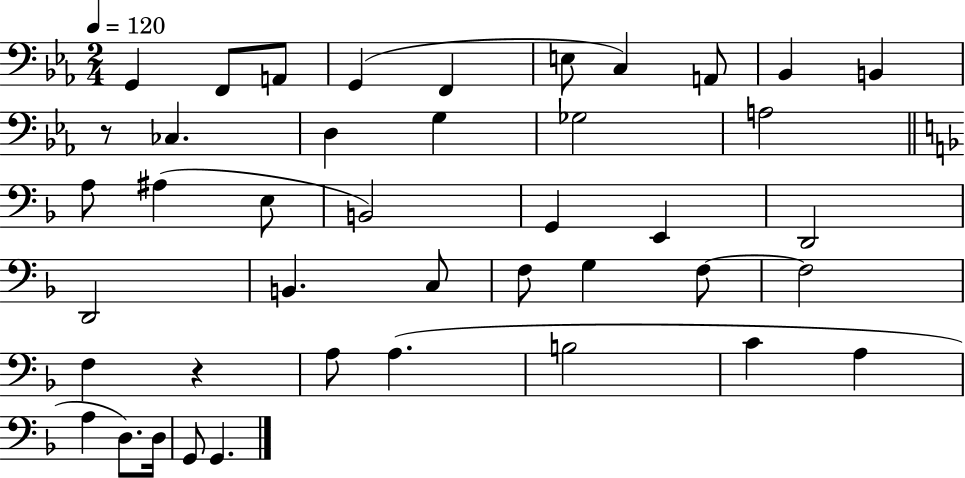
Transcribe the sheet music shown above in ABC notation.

X:1
T:
M:2/4
L:1/8
Q:1/4=120
K:Eb clef=bass
G,,2 F,, =A,, | (G,,2 F,,2 | =E, C,2) =A,, | B,,2 =B,,2 |
z _C,3 | D,2 G,2 | _G,4 | =A,4 ||
K:F clef=bass
A, (^A,2 E, | =B,,4) | G,,2 E,,2 | D,,4 |
D,,4 | =B,,3 C, | F, G,2 F,- | F,4 |
F,2 z2 | A, (A,3 | =B,4 | C2 A,2 |
A,2 D,3/2) D,/2 | G,, G,,3 |]